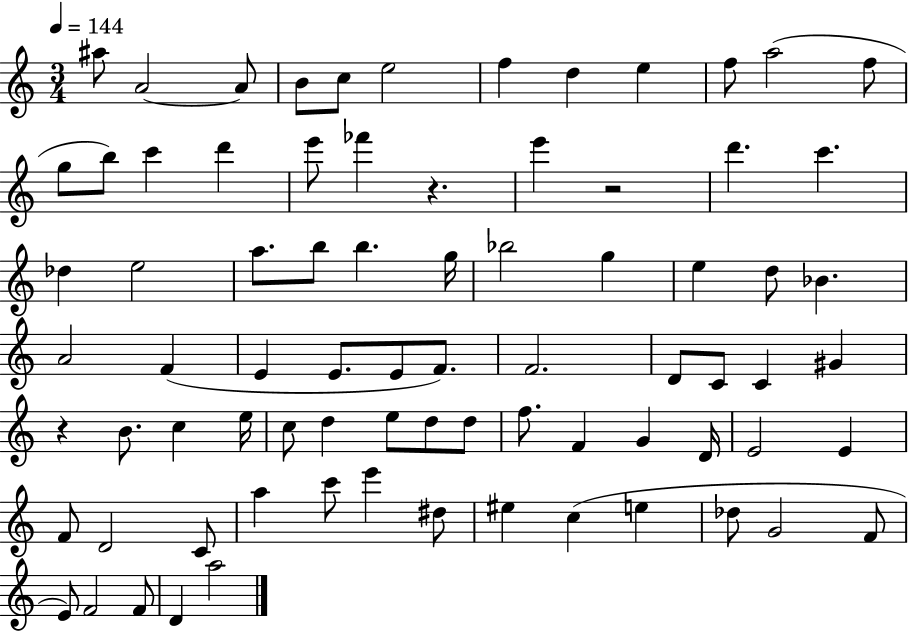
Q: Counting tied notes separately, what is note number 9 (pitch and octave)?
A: E5